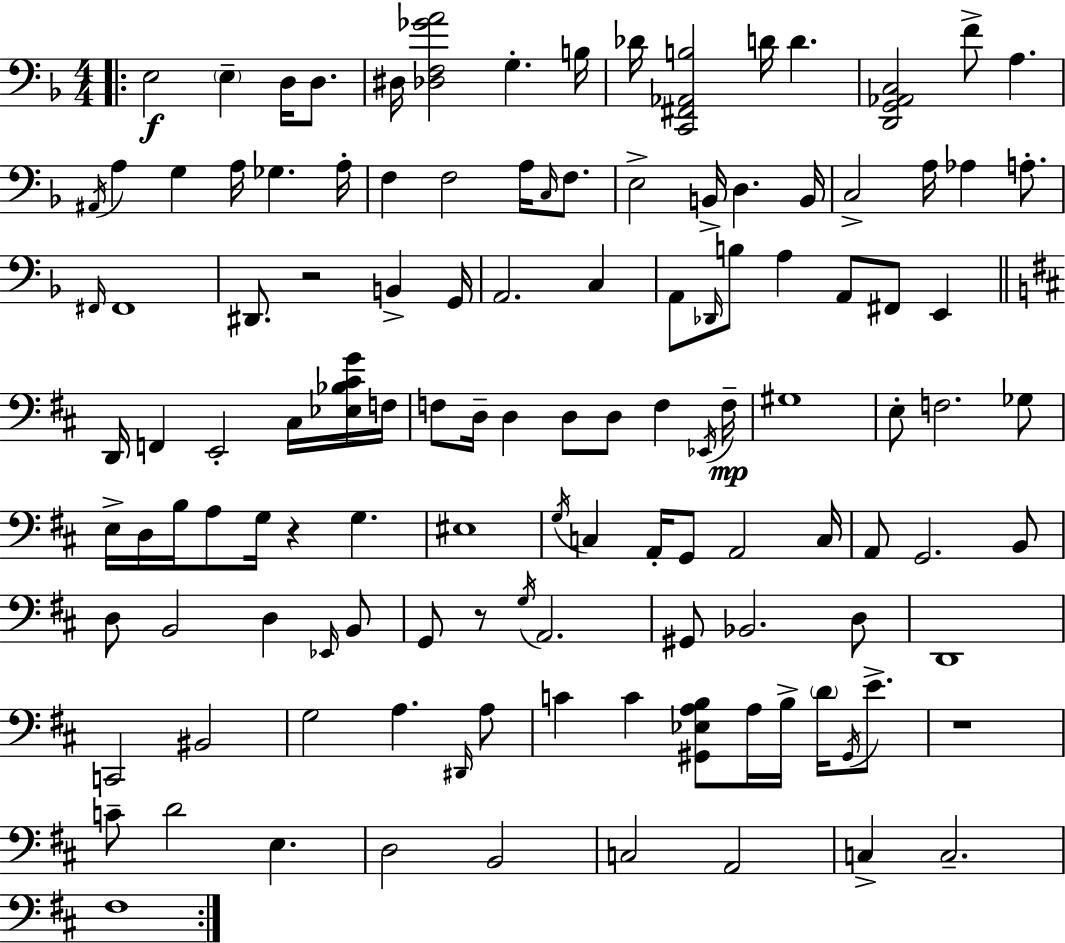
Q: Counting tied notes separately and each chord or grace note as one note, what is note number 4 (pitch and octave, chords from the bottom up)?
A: D3